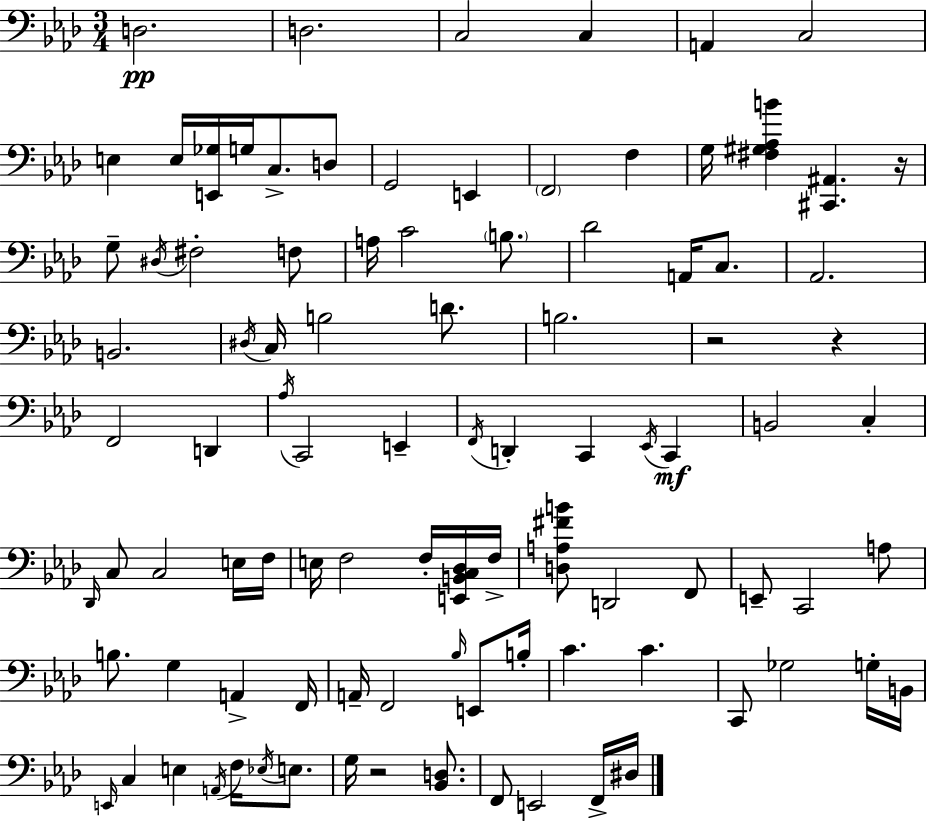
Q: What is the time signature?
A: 3/4